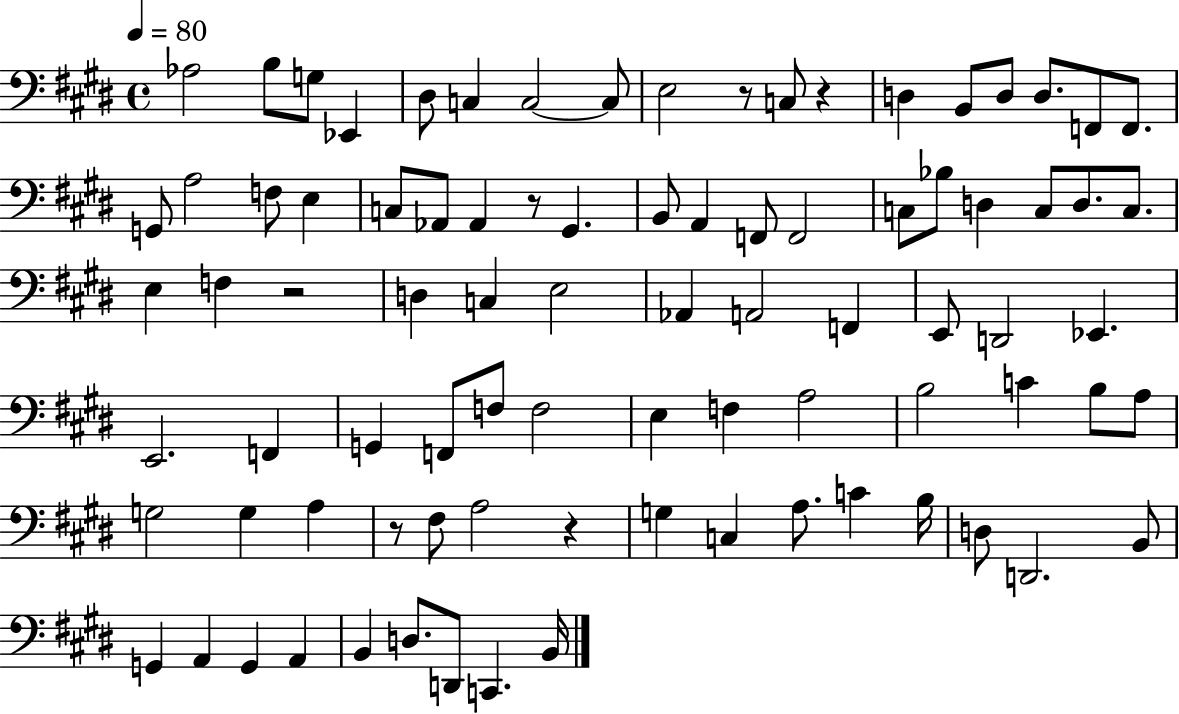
X:1
T:
M:C
L:1/8
Q:1/4=80
K:E clef=bass
_A,4 B, =G, _E,,2 | D, =C,2 =C,4- =C, | E,4 z =C, z2 | =D,2 B,, =D, =D,3/2 =F,, =F,,3/2 |
=G,, A,4 =F, E,2 | =C, _A,, _A,,2 z G,,3 | B,, A,,2 =F,, =F,,4 | =C, _B, =D,2 =C, =D,3/2 =C,3/2 |
E,2 =F,2 z4 | =D,2 =C,2 E,4 | _A,,2 =A,,4 =F,,2 | E,, =D,,4 _E,,3 |
E,,6 =F,,2 | =G,,2 =F,, =F, =F,4 | E,2 =F,2 A,4 | B,4 =C2 B, A, |
=G,4 =G,2 A,2 | z F, A,4 z2 | =G,2 =C,2 A,3/2 =C2 B,/2 | =D, =D,,6 B,, |
=G,,2 A,,2 =G,,2 A,,2 | B,,2 =D,3/2 =D,, =C,,3 B,,/2 |]